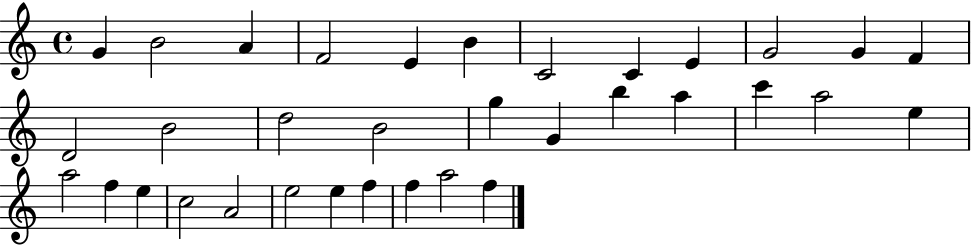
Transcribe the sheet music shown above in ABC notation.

X:1
T:
M:C
L:1/8
K:C
G2 B4 A2 | F4 E2 B2 | C4 C2 E2 | G4 G2 F2 |
D4 B4 | d4 B4 | g2 G2 b2 a2 | c'2 a4 e2 |
a4 f2 e2 | c4 A4 | e4 e2 f2 | f2 a4 f2 |]